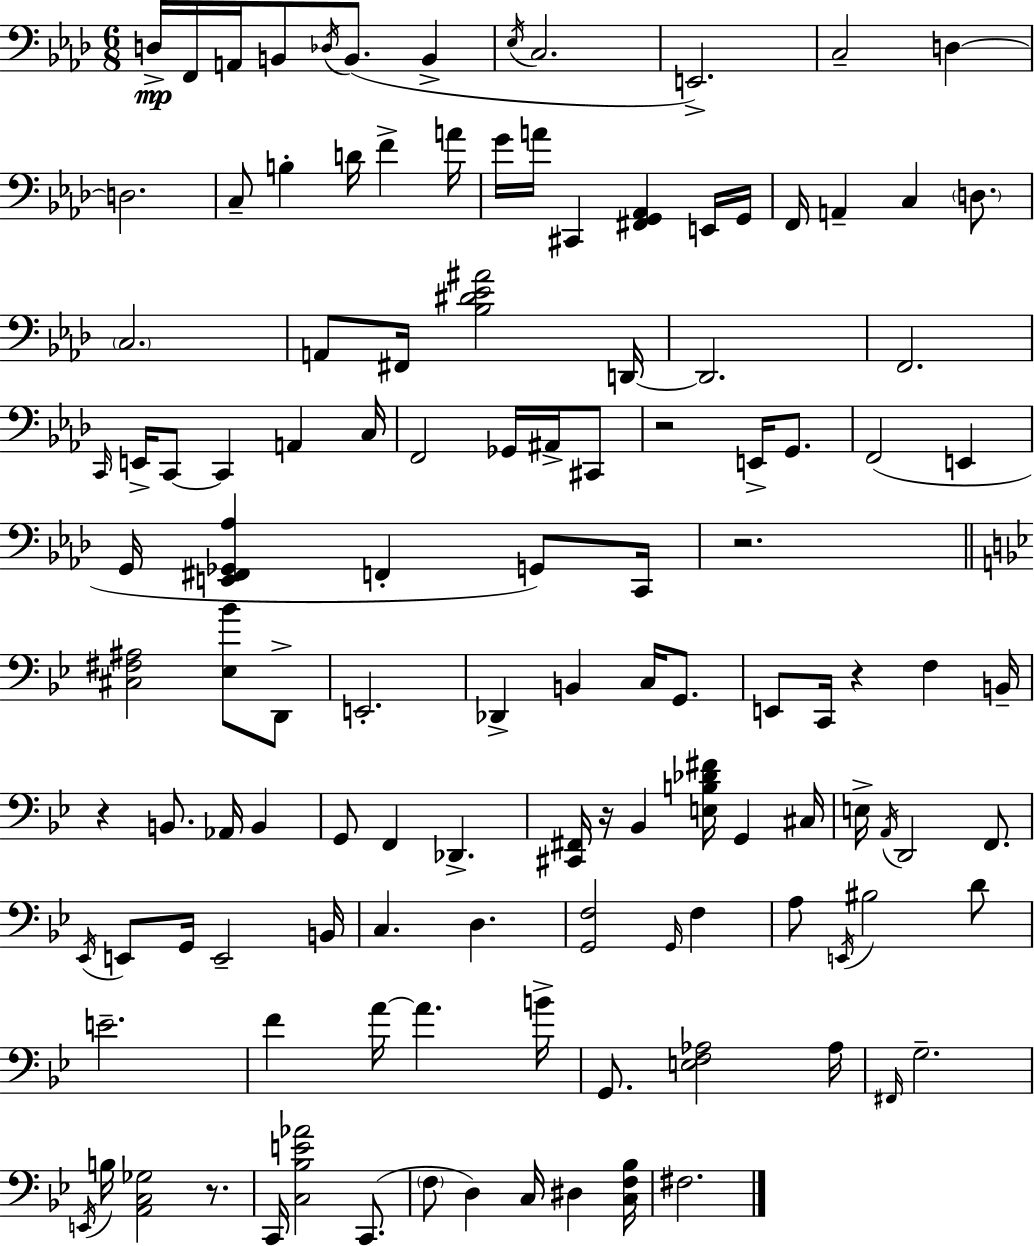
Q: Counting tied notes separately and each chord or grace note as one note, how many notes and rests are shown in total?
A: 123